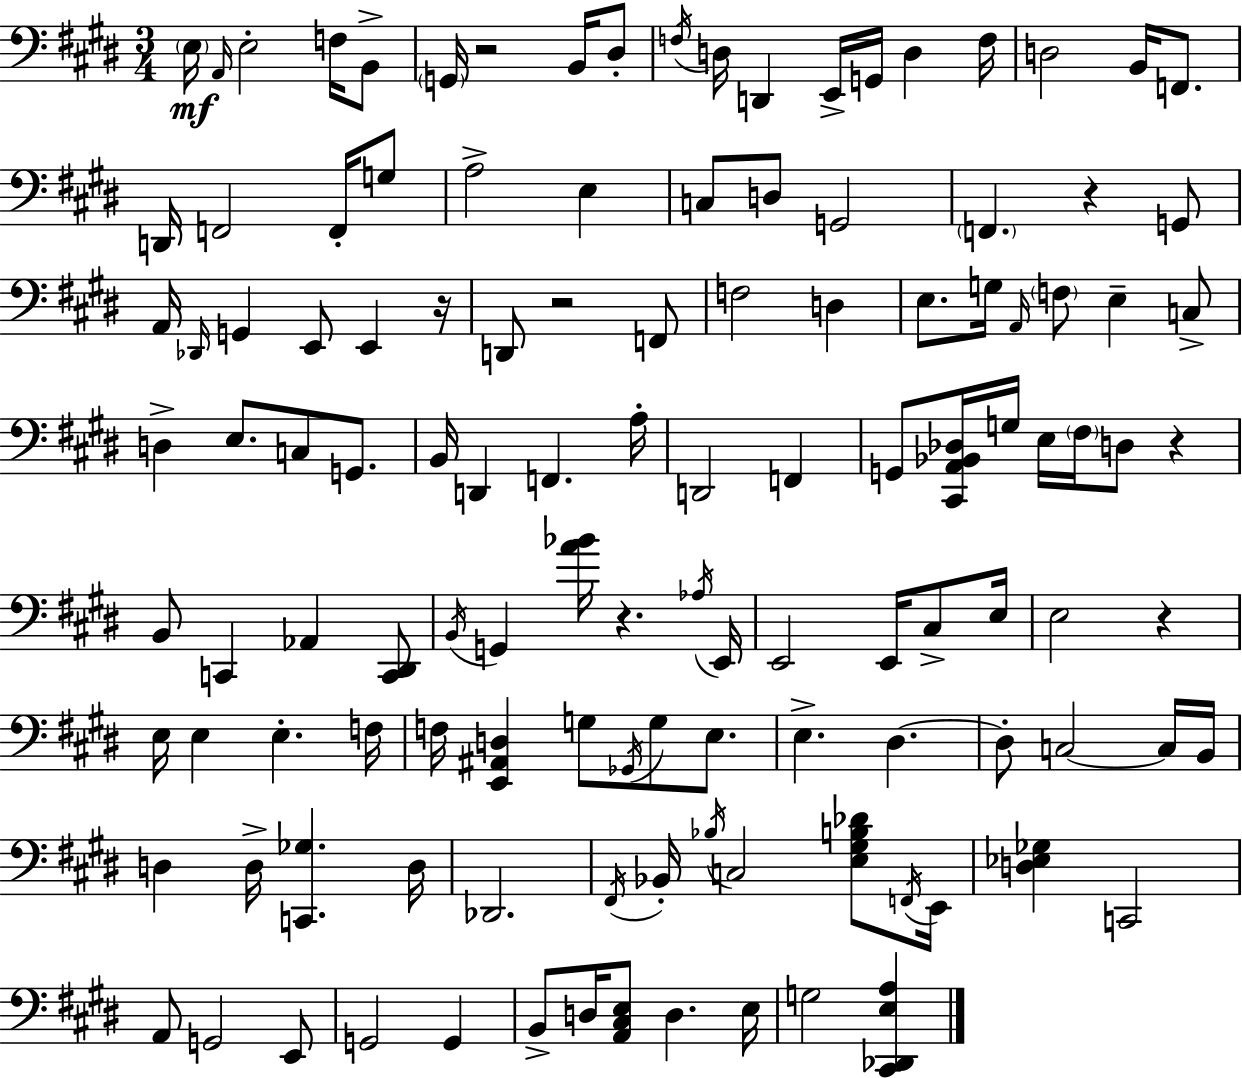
{
  \clef bass
  \numericTimeSignature
  \time 3/4
  \key e \major
  \parenthesize e16\mf \grace { a,16 } e2-. f16 b,8-> | \parenthesize g,16 r2 b,16 dis8-. | \acciaccatura { f16 } d16 d,4 e,16-> g,16 d4 f16 | d2 b,16 f,8. | \break d,16 f,2 f,16-. g8 | a2-> e4 | c8 d8 g,2 | \parenthesize f,4. r4 g,8 | \break a,16 \grace { des,16 } g,4 e,8 e,4 r16 | d,8 r2 f,8 | f2 d4 | e8. g16 \grace { a,16 } \parenthesize f8 e4-- c8-> | \break d4-> e8. c8 g,8. | b,16 d,4 f,4. a16-. | d,2 f,4 | g,8 <cis, a, bes, des>16 g16 e16 \parenthesize fis16 d8 r4 | \break b,8 c,4 aes,4 <c, dis,>8 | \acciaccatura { b,16 } g,4 <a' bes'>16 r4. \acciaccatura { aes16 } e,16 | e,2 e,16 cis8-> e16 | e2 r4 | \break e16 e4 e4.-. f16 | f16 <e, ais, d>4 g8 \acciaccatura { ges,16 } g8 e8. | e4.-> dis4.~ | dis8-. c2~ c16 b,16 | \break d4 d16-> <c, ges>4. d16 | des,2. | \acciaccatura { fis,16 } bes,16-. \acciaccatura { bes16 } c2 <e gis b des'>8 \acciaccatura { f,16 } e,16 | <d ees ges>4 c,2 | \break a,8 g,2 e,8 | g,2 g,4 | b,8-> d16 <a, cis e>8 d4. e16 | g2 <cis, des, e a>4 | \break \bar "|."
}